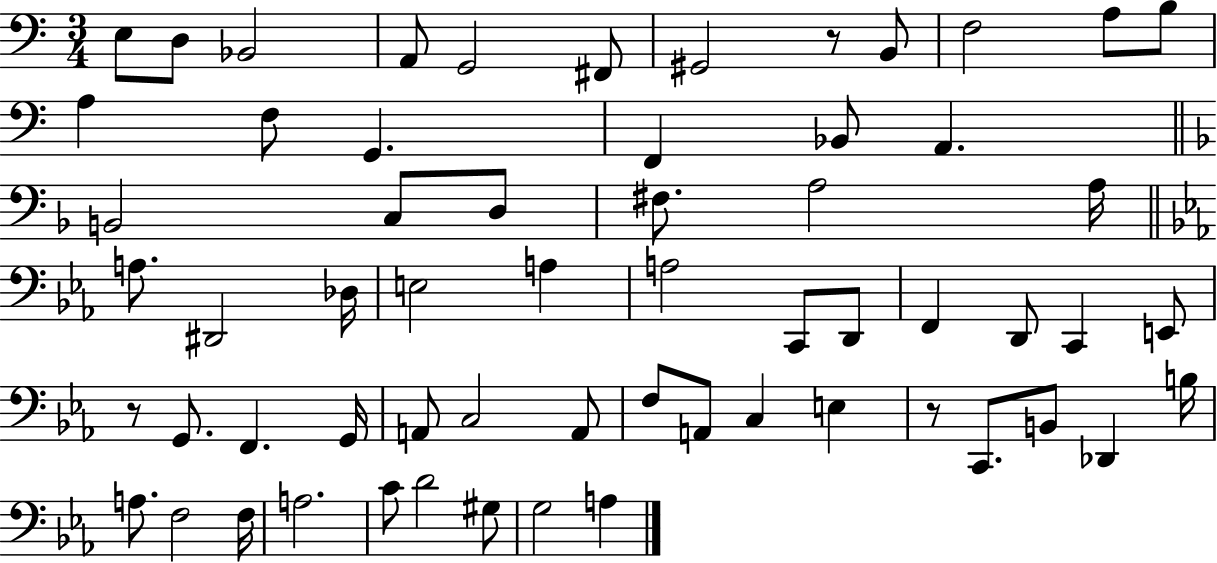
E3/e D3/e Bb2/h A2/e G2/h F#2/e G#2/h R/e B2/e F3/h A3/e B3/e A3/q F3/e G2/q. F2/q Bb2/e A2/q. B2/h C3/e D3/e F#3/e. A3/h A3/s A3/e. D#2/h Db3/s E3/h A3/q A3/h C2/e D2/e F2/q D2/e C2/q E2/e R/e G2/e. F2/q. G2/s A2/e C3/h A2/e F3/e A2/e C3/q E3/q R/e C2/e. B2/e Db2/q B3/s A3/e. F3/h F3/s A3/h. C4/e D4/h G#3/e G3/h A3/q